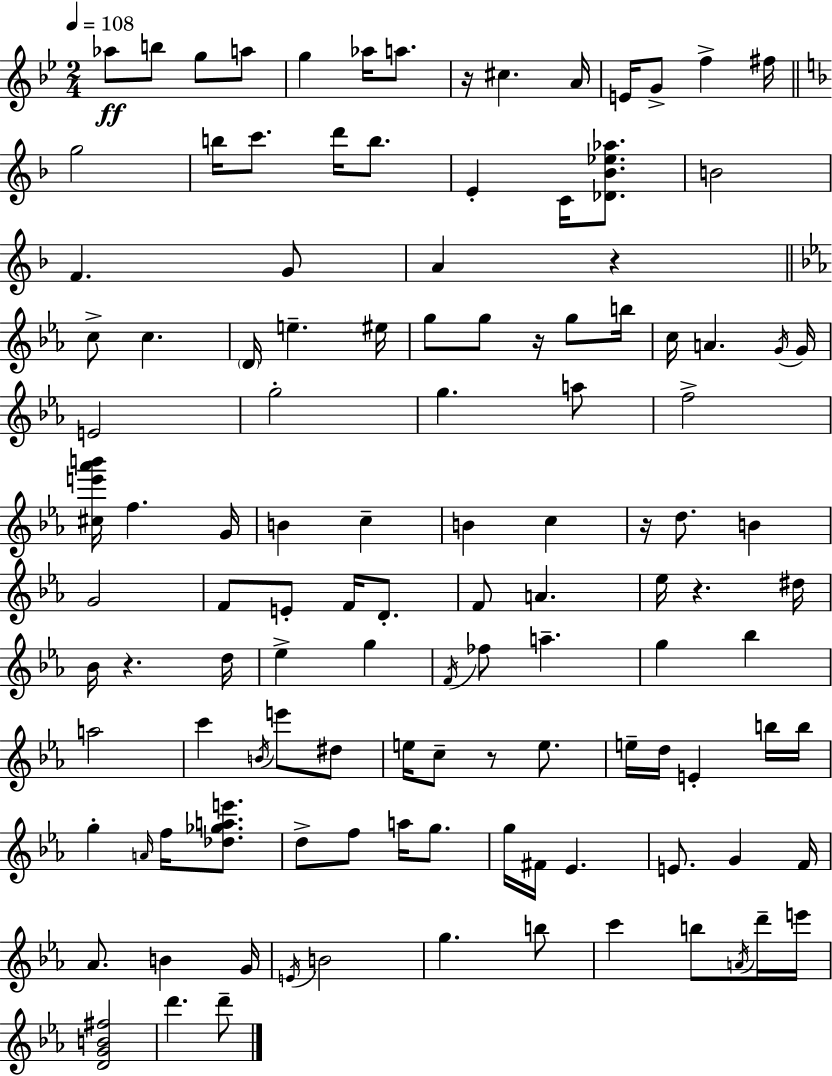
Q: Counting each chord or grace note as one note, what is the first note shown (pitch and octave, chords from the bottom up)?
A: Ab5